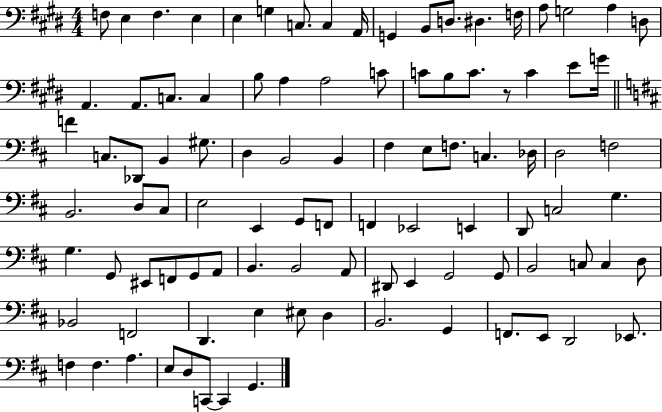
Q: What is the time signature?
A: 4/4